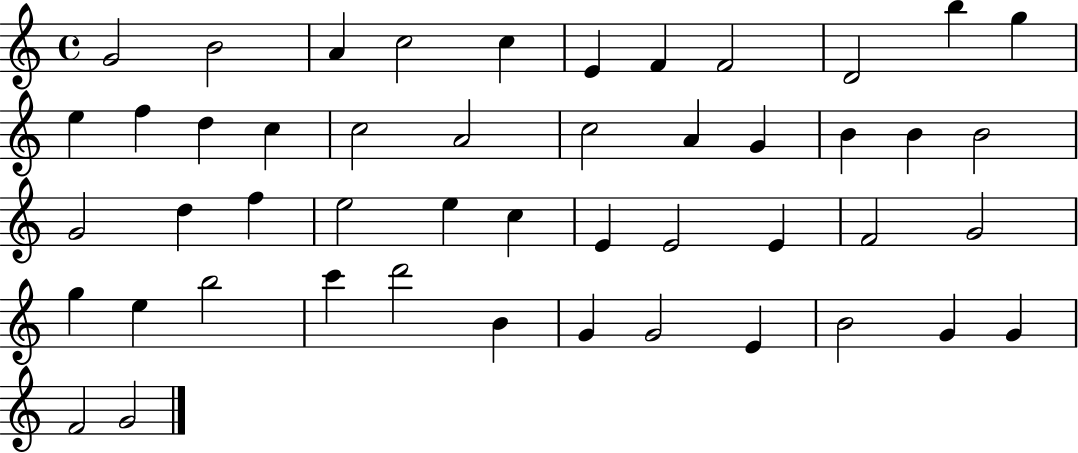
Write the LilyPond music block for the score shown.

{
  \clef treble
  \time 4/4
  \defaultTimeSignature
  \key c \major
  g'2 b'2 | a'4 c''2 c''4 | e'4 f'4 f'2 | d'2 b''4 g''4 | \break e''4 f''4 d''4 c''4 | c''2 a'2 | c''2 a'4 g'4 | b'4 b'4 b'2 | \break g'2 d''4 f''4 | e''2 e''4 c''4 | e'4 e'2 e'4 | f'2 g'2 | \break g''4 e''4 b''2 | c'''4 d'''2 b'4 | g'4 g'2 e'4 | b'2 g'4 g'4 | \break f'2 g'2 | \bar "|."
}